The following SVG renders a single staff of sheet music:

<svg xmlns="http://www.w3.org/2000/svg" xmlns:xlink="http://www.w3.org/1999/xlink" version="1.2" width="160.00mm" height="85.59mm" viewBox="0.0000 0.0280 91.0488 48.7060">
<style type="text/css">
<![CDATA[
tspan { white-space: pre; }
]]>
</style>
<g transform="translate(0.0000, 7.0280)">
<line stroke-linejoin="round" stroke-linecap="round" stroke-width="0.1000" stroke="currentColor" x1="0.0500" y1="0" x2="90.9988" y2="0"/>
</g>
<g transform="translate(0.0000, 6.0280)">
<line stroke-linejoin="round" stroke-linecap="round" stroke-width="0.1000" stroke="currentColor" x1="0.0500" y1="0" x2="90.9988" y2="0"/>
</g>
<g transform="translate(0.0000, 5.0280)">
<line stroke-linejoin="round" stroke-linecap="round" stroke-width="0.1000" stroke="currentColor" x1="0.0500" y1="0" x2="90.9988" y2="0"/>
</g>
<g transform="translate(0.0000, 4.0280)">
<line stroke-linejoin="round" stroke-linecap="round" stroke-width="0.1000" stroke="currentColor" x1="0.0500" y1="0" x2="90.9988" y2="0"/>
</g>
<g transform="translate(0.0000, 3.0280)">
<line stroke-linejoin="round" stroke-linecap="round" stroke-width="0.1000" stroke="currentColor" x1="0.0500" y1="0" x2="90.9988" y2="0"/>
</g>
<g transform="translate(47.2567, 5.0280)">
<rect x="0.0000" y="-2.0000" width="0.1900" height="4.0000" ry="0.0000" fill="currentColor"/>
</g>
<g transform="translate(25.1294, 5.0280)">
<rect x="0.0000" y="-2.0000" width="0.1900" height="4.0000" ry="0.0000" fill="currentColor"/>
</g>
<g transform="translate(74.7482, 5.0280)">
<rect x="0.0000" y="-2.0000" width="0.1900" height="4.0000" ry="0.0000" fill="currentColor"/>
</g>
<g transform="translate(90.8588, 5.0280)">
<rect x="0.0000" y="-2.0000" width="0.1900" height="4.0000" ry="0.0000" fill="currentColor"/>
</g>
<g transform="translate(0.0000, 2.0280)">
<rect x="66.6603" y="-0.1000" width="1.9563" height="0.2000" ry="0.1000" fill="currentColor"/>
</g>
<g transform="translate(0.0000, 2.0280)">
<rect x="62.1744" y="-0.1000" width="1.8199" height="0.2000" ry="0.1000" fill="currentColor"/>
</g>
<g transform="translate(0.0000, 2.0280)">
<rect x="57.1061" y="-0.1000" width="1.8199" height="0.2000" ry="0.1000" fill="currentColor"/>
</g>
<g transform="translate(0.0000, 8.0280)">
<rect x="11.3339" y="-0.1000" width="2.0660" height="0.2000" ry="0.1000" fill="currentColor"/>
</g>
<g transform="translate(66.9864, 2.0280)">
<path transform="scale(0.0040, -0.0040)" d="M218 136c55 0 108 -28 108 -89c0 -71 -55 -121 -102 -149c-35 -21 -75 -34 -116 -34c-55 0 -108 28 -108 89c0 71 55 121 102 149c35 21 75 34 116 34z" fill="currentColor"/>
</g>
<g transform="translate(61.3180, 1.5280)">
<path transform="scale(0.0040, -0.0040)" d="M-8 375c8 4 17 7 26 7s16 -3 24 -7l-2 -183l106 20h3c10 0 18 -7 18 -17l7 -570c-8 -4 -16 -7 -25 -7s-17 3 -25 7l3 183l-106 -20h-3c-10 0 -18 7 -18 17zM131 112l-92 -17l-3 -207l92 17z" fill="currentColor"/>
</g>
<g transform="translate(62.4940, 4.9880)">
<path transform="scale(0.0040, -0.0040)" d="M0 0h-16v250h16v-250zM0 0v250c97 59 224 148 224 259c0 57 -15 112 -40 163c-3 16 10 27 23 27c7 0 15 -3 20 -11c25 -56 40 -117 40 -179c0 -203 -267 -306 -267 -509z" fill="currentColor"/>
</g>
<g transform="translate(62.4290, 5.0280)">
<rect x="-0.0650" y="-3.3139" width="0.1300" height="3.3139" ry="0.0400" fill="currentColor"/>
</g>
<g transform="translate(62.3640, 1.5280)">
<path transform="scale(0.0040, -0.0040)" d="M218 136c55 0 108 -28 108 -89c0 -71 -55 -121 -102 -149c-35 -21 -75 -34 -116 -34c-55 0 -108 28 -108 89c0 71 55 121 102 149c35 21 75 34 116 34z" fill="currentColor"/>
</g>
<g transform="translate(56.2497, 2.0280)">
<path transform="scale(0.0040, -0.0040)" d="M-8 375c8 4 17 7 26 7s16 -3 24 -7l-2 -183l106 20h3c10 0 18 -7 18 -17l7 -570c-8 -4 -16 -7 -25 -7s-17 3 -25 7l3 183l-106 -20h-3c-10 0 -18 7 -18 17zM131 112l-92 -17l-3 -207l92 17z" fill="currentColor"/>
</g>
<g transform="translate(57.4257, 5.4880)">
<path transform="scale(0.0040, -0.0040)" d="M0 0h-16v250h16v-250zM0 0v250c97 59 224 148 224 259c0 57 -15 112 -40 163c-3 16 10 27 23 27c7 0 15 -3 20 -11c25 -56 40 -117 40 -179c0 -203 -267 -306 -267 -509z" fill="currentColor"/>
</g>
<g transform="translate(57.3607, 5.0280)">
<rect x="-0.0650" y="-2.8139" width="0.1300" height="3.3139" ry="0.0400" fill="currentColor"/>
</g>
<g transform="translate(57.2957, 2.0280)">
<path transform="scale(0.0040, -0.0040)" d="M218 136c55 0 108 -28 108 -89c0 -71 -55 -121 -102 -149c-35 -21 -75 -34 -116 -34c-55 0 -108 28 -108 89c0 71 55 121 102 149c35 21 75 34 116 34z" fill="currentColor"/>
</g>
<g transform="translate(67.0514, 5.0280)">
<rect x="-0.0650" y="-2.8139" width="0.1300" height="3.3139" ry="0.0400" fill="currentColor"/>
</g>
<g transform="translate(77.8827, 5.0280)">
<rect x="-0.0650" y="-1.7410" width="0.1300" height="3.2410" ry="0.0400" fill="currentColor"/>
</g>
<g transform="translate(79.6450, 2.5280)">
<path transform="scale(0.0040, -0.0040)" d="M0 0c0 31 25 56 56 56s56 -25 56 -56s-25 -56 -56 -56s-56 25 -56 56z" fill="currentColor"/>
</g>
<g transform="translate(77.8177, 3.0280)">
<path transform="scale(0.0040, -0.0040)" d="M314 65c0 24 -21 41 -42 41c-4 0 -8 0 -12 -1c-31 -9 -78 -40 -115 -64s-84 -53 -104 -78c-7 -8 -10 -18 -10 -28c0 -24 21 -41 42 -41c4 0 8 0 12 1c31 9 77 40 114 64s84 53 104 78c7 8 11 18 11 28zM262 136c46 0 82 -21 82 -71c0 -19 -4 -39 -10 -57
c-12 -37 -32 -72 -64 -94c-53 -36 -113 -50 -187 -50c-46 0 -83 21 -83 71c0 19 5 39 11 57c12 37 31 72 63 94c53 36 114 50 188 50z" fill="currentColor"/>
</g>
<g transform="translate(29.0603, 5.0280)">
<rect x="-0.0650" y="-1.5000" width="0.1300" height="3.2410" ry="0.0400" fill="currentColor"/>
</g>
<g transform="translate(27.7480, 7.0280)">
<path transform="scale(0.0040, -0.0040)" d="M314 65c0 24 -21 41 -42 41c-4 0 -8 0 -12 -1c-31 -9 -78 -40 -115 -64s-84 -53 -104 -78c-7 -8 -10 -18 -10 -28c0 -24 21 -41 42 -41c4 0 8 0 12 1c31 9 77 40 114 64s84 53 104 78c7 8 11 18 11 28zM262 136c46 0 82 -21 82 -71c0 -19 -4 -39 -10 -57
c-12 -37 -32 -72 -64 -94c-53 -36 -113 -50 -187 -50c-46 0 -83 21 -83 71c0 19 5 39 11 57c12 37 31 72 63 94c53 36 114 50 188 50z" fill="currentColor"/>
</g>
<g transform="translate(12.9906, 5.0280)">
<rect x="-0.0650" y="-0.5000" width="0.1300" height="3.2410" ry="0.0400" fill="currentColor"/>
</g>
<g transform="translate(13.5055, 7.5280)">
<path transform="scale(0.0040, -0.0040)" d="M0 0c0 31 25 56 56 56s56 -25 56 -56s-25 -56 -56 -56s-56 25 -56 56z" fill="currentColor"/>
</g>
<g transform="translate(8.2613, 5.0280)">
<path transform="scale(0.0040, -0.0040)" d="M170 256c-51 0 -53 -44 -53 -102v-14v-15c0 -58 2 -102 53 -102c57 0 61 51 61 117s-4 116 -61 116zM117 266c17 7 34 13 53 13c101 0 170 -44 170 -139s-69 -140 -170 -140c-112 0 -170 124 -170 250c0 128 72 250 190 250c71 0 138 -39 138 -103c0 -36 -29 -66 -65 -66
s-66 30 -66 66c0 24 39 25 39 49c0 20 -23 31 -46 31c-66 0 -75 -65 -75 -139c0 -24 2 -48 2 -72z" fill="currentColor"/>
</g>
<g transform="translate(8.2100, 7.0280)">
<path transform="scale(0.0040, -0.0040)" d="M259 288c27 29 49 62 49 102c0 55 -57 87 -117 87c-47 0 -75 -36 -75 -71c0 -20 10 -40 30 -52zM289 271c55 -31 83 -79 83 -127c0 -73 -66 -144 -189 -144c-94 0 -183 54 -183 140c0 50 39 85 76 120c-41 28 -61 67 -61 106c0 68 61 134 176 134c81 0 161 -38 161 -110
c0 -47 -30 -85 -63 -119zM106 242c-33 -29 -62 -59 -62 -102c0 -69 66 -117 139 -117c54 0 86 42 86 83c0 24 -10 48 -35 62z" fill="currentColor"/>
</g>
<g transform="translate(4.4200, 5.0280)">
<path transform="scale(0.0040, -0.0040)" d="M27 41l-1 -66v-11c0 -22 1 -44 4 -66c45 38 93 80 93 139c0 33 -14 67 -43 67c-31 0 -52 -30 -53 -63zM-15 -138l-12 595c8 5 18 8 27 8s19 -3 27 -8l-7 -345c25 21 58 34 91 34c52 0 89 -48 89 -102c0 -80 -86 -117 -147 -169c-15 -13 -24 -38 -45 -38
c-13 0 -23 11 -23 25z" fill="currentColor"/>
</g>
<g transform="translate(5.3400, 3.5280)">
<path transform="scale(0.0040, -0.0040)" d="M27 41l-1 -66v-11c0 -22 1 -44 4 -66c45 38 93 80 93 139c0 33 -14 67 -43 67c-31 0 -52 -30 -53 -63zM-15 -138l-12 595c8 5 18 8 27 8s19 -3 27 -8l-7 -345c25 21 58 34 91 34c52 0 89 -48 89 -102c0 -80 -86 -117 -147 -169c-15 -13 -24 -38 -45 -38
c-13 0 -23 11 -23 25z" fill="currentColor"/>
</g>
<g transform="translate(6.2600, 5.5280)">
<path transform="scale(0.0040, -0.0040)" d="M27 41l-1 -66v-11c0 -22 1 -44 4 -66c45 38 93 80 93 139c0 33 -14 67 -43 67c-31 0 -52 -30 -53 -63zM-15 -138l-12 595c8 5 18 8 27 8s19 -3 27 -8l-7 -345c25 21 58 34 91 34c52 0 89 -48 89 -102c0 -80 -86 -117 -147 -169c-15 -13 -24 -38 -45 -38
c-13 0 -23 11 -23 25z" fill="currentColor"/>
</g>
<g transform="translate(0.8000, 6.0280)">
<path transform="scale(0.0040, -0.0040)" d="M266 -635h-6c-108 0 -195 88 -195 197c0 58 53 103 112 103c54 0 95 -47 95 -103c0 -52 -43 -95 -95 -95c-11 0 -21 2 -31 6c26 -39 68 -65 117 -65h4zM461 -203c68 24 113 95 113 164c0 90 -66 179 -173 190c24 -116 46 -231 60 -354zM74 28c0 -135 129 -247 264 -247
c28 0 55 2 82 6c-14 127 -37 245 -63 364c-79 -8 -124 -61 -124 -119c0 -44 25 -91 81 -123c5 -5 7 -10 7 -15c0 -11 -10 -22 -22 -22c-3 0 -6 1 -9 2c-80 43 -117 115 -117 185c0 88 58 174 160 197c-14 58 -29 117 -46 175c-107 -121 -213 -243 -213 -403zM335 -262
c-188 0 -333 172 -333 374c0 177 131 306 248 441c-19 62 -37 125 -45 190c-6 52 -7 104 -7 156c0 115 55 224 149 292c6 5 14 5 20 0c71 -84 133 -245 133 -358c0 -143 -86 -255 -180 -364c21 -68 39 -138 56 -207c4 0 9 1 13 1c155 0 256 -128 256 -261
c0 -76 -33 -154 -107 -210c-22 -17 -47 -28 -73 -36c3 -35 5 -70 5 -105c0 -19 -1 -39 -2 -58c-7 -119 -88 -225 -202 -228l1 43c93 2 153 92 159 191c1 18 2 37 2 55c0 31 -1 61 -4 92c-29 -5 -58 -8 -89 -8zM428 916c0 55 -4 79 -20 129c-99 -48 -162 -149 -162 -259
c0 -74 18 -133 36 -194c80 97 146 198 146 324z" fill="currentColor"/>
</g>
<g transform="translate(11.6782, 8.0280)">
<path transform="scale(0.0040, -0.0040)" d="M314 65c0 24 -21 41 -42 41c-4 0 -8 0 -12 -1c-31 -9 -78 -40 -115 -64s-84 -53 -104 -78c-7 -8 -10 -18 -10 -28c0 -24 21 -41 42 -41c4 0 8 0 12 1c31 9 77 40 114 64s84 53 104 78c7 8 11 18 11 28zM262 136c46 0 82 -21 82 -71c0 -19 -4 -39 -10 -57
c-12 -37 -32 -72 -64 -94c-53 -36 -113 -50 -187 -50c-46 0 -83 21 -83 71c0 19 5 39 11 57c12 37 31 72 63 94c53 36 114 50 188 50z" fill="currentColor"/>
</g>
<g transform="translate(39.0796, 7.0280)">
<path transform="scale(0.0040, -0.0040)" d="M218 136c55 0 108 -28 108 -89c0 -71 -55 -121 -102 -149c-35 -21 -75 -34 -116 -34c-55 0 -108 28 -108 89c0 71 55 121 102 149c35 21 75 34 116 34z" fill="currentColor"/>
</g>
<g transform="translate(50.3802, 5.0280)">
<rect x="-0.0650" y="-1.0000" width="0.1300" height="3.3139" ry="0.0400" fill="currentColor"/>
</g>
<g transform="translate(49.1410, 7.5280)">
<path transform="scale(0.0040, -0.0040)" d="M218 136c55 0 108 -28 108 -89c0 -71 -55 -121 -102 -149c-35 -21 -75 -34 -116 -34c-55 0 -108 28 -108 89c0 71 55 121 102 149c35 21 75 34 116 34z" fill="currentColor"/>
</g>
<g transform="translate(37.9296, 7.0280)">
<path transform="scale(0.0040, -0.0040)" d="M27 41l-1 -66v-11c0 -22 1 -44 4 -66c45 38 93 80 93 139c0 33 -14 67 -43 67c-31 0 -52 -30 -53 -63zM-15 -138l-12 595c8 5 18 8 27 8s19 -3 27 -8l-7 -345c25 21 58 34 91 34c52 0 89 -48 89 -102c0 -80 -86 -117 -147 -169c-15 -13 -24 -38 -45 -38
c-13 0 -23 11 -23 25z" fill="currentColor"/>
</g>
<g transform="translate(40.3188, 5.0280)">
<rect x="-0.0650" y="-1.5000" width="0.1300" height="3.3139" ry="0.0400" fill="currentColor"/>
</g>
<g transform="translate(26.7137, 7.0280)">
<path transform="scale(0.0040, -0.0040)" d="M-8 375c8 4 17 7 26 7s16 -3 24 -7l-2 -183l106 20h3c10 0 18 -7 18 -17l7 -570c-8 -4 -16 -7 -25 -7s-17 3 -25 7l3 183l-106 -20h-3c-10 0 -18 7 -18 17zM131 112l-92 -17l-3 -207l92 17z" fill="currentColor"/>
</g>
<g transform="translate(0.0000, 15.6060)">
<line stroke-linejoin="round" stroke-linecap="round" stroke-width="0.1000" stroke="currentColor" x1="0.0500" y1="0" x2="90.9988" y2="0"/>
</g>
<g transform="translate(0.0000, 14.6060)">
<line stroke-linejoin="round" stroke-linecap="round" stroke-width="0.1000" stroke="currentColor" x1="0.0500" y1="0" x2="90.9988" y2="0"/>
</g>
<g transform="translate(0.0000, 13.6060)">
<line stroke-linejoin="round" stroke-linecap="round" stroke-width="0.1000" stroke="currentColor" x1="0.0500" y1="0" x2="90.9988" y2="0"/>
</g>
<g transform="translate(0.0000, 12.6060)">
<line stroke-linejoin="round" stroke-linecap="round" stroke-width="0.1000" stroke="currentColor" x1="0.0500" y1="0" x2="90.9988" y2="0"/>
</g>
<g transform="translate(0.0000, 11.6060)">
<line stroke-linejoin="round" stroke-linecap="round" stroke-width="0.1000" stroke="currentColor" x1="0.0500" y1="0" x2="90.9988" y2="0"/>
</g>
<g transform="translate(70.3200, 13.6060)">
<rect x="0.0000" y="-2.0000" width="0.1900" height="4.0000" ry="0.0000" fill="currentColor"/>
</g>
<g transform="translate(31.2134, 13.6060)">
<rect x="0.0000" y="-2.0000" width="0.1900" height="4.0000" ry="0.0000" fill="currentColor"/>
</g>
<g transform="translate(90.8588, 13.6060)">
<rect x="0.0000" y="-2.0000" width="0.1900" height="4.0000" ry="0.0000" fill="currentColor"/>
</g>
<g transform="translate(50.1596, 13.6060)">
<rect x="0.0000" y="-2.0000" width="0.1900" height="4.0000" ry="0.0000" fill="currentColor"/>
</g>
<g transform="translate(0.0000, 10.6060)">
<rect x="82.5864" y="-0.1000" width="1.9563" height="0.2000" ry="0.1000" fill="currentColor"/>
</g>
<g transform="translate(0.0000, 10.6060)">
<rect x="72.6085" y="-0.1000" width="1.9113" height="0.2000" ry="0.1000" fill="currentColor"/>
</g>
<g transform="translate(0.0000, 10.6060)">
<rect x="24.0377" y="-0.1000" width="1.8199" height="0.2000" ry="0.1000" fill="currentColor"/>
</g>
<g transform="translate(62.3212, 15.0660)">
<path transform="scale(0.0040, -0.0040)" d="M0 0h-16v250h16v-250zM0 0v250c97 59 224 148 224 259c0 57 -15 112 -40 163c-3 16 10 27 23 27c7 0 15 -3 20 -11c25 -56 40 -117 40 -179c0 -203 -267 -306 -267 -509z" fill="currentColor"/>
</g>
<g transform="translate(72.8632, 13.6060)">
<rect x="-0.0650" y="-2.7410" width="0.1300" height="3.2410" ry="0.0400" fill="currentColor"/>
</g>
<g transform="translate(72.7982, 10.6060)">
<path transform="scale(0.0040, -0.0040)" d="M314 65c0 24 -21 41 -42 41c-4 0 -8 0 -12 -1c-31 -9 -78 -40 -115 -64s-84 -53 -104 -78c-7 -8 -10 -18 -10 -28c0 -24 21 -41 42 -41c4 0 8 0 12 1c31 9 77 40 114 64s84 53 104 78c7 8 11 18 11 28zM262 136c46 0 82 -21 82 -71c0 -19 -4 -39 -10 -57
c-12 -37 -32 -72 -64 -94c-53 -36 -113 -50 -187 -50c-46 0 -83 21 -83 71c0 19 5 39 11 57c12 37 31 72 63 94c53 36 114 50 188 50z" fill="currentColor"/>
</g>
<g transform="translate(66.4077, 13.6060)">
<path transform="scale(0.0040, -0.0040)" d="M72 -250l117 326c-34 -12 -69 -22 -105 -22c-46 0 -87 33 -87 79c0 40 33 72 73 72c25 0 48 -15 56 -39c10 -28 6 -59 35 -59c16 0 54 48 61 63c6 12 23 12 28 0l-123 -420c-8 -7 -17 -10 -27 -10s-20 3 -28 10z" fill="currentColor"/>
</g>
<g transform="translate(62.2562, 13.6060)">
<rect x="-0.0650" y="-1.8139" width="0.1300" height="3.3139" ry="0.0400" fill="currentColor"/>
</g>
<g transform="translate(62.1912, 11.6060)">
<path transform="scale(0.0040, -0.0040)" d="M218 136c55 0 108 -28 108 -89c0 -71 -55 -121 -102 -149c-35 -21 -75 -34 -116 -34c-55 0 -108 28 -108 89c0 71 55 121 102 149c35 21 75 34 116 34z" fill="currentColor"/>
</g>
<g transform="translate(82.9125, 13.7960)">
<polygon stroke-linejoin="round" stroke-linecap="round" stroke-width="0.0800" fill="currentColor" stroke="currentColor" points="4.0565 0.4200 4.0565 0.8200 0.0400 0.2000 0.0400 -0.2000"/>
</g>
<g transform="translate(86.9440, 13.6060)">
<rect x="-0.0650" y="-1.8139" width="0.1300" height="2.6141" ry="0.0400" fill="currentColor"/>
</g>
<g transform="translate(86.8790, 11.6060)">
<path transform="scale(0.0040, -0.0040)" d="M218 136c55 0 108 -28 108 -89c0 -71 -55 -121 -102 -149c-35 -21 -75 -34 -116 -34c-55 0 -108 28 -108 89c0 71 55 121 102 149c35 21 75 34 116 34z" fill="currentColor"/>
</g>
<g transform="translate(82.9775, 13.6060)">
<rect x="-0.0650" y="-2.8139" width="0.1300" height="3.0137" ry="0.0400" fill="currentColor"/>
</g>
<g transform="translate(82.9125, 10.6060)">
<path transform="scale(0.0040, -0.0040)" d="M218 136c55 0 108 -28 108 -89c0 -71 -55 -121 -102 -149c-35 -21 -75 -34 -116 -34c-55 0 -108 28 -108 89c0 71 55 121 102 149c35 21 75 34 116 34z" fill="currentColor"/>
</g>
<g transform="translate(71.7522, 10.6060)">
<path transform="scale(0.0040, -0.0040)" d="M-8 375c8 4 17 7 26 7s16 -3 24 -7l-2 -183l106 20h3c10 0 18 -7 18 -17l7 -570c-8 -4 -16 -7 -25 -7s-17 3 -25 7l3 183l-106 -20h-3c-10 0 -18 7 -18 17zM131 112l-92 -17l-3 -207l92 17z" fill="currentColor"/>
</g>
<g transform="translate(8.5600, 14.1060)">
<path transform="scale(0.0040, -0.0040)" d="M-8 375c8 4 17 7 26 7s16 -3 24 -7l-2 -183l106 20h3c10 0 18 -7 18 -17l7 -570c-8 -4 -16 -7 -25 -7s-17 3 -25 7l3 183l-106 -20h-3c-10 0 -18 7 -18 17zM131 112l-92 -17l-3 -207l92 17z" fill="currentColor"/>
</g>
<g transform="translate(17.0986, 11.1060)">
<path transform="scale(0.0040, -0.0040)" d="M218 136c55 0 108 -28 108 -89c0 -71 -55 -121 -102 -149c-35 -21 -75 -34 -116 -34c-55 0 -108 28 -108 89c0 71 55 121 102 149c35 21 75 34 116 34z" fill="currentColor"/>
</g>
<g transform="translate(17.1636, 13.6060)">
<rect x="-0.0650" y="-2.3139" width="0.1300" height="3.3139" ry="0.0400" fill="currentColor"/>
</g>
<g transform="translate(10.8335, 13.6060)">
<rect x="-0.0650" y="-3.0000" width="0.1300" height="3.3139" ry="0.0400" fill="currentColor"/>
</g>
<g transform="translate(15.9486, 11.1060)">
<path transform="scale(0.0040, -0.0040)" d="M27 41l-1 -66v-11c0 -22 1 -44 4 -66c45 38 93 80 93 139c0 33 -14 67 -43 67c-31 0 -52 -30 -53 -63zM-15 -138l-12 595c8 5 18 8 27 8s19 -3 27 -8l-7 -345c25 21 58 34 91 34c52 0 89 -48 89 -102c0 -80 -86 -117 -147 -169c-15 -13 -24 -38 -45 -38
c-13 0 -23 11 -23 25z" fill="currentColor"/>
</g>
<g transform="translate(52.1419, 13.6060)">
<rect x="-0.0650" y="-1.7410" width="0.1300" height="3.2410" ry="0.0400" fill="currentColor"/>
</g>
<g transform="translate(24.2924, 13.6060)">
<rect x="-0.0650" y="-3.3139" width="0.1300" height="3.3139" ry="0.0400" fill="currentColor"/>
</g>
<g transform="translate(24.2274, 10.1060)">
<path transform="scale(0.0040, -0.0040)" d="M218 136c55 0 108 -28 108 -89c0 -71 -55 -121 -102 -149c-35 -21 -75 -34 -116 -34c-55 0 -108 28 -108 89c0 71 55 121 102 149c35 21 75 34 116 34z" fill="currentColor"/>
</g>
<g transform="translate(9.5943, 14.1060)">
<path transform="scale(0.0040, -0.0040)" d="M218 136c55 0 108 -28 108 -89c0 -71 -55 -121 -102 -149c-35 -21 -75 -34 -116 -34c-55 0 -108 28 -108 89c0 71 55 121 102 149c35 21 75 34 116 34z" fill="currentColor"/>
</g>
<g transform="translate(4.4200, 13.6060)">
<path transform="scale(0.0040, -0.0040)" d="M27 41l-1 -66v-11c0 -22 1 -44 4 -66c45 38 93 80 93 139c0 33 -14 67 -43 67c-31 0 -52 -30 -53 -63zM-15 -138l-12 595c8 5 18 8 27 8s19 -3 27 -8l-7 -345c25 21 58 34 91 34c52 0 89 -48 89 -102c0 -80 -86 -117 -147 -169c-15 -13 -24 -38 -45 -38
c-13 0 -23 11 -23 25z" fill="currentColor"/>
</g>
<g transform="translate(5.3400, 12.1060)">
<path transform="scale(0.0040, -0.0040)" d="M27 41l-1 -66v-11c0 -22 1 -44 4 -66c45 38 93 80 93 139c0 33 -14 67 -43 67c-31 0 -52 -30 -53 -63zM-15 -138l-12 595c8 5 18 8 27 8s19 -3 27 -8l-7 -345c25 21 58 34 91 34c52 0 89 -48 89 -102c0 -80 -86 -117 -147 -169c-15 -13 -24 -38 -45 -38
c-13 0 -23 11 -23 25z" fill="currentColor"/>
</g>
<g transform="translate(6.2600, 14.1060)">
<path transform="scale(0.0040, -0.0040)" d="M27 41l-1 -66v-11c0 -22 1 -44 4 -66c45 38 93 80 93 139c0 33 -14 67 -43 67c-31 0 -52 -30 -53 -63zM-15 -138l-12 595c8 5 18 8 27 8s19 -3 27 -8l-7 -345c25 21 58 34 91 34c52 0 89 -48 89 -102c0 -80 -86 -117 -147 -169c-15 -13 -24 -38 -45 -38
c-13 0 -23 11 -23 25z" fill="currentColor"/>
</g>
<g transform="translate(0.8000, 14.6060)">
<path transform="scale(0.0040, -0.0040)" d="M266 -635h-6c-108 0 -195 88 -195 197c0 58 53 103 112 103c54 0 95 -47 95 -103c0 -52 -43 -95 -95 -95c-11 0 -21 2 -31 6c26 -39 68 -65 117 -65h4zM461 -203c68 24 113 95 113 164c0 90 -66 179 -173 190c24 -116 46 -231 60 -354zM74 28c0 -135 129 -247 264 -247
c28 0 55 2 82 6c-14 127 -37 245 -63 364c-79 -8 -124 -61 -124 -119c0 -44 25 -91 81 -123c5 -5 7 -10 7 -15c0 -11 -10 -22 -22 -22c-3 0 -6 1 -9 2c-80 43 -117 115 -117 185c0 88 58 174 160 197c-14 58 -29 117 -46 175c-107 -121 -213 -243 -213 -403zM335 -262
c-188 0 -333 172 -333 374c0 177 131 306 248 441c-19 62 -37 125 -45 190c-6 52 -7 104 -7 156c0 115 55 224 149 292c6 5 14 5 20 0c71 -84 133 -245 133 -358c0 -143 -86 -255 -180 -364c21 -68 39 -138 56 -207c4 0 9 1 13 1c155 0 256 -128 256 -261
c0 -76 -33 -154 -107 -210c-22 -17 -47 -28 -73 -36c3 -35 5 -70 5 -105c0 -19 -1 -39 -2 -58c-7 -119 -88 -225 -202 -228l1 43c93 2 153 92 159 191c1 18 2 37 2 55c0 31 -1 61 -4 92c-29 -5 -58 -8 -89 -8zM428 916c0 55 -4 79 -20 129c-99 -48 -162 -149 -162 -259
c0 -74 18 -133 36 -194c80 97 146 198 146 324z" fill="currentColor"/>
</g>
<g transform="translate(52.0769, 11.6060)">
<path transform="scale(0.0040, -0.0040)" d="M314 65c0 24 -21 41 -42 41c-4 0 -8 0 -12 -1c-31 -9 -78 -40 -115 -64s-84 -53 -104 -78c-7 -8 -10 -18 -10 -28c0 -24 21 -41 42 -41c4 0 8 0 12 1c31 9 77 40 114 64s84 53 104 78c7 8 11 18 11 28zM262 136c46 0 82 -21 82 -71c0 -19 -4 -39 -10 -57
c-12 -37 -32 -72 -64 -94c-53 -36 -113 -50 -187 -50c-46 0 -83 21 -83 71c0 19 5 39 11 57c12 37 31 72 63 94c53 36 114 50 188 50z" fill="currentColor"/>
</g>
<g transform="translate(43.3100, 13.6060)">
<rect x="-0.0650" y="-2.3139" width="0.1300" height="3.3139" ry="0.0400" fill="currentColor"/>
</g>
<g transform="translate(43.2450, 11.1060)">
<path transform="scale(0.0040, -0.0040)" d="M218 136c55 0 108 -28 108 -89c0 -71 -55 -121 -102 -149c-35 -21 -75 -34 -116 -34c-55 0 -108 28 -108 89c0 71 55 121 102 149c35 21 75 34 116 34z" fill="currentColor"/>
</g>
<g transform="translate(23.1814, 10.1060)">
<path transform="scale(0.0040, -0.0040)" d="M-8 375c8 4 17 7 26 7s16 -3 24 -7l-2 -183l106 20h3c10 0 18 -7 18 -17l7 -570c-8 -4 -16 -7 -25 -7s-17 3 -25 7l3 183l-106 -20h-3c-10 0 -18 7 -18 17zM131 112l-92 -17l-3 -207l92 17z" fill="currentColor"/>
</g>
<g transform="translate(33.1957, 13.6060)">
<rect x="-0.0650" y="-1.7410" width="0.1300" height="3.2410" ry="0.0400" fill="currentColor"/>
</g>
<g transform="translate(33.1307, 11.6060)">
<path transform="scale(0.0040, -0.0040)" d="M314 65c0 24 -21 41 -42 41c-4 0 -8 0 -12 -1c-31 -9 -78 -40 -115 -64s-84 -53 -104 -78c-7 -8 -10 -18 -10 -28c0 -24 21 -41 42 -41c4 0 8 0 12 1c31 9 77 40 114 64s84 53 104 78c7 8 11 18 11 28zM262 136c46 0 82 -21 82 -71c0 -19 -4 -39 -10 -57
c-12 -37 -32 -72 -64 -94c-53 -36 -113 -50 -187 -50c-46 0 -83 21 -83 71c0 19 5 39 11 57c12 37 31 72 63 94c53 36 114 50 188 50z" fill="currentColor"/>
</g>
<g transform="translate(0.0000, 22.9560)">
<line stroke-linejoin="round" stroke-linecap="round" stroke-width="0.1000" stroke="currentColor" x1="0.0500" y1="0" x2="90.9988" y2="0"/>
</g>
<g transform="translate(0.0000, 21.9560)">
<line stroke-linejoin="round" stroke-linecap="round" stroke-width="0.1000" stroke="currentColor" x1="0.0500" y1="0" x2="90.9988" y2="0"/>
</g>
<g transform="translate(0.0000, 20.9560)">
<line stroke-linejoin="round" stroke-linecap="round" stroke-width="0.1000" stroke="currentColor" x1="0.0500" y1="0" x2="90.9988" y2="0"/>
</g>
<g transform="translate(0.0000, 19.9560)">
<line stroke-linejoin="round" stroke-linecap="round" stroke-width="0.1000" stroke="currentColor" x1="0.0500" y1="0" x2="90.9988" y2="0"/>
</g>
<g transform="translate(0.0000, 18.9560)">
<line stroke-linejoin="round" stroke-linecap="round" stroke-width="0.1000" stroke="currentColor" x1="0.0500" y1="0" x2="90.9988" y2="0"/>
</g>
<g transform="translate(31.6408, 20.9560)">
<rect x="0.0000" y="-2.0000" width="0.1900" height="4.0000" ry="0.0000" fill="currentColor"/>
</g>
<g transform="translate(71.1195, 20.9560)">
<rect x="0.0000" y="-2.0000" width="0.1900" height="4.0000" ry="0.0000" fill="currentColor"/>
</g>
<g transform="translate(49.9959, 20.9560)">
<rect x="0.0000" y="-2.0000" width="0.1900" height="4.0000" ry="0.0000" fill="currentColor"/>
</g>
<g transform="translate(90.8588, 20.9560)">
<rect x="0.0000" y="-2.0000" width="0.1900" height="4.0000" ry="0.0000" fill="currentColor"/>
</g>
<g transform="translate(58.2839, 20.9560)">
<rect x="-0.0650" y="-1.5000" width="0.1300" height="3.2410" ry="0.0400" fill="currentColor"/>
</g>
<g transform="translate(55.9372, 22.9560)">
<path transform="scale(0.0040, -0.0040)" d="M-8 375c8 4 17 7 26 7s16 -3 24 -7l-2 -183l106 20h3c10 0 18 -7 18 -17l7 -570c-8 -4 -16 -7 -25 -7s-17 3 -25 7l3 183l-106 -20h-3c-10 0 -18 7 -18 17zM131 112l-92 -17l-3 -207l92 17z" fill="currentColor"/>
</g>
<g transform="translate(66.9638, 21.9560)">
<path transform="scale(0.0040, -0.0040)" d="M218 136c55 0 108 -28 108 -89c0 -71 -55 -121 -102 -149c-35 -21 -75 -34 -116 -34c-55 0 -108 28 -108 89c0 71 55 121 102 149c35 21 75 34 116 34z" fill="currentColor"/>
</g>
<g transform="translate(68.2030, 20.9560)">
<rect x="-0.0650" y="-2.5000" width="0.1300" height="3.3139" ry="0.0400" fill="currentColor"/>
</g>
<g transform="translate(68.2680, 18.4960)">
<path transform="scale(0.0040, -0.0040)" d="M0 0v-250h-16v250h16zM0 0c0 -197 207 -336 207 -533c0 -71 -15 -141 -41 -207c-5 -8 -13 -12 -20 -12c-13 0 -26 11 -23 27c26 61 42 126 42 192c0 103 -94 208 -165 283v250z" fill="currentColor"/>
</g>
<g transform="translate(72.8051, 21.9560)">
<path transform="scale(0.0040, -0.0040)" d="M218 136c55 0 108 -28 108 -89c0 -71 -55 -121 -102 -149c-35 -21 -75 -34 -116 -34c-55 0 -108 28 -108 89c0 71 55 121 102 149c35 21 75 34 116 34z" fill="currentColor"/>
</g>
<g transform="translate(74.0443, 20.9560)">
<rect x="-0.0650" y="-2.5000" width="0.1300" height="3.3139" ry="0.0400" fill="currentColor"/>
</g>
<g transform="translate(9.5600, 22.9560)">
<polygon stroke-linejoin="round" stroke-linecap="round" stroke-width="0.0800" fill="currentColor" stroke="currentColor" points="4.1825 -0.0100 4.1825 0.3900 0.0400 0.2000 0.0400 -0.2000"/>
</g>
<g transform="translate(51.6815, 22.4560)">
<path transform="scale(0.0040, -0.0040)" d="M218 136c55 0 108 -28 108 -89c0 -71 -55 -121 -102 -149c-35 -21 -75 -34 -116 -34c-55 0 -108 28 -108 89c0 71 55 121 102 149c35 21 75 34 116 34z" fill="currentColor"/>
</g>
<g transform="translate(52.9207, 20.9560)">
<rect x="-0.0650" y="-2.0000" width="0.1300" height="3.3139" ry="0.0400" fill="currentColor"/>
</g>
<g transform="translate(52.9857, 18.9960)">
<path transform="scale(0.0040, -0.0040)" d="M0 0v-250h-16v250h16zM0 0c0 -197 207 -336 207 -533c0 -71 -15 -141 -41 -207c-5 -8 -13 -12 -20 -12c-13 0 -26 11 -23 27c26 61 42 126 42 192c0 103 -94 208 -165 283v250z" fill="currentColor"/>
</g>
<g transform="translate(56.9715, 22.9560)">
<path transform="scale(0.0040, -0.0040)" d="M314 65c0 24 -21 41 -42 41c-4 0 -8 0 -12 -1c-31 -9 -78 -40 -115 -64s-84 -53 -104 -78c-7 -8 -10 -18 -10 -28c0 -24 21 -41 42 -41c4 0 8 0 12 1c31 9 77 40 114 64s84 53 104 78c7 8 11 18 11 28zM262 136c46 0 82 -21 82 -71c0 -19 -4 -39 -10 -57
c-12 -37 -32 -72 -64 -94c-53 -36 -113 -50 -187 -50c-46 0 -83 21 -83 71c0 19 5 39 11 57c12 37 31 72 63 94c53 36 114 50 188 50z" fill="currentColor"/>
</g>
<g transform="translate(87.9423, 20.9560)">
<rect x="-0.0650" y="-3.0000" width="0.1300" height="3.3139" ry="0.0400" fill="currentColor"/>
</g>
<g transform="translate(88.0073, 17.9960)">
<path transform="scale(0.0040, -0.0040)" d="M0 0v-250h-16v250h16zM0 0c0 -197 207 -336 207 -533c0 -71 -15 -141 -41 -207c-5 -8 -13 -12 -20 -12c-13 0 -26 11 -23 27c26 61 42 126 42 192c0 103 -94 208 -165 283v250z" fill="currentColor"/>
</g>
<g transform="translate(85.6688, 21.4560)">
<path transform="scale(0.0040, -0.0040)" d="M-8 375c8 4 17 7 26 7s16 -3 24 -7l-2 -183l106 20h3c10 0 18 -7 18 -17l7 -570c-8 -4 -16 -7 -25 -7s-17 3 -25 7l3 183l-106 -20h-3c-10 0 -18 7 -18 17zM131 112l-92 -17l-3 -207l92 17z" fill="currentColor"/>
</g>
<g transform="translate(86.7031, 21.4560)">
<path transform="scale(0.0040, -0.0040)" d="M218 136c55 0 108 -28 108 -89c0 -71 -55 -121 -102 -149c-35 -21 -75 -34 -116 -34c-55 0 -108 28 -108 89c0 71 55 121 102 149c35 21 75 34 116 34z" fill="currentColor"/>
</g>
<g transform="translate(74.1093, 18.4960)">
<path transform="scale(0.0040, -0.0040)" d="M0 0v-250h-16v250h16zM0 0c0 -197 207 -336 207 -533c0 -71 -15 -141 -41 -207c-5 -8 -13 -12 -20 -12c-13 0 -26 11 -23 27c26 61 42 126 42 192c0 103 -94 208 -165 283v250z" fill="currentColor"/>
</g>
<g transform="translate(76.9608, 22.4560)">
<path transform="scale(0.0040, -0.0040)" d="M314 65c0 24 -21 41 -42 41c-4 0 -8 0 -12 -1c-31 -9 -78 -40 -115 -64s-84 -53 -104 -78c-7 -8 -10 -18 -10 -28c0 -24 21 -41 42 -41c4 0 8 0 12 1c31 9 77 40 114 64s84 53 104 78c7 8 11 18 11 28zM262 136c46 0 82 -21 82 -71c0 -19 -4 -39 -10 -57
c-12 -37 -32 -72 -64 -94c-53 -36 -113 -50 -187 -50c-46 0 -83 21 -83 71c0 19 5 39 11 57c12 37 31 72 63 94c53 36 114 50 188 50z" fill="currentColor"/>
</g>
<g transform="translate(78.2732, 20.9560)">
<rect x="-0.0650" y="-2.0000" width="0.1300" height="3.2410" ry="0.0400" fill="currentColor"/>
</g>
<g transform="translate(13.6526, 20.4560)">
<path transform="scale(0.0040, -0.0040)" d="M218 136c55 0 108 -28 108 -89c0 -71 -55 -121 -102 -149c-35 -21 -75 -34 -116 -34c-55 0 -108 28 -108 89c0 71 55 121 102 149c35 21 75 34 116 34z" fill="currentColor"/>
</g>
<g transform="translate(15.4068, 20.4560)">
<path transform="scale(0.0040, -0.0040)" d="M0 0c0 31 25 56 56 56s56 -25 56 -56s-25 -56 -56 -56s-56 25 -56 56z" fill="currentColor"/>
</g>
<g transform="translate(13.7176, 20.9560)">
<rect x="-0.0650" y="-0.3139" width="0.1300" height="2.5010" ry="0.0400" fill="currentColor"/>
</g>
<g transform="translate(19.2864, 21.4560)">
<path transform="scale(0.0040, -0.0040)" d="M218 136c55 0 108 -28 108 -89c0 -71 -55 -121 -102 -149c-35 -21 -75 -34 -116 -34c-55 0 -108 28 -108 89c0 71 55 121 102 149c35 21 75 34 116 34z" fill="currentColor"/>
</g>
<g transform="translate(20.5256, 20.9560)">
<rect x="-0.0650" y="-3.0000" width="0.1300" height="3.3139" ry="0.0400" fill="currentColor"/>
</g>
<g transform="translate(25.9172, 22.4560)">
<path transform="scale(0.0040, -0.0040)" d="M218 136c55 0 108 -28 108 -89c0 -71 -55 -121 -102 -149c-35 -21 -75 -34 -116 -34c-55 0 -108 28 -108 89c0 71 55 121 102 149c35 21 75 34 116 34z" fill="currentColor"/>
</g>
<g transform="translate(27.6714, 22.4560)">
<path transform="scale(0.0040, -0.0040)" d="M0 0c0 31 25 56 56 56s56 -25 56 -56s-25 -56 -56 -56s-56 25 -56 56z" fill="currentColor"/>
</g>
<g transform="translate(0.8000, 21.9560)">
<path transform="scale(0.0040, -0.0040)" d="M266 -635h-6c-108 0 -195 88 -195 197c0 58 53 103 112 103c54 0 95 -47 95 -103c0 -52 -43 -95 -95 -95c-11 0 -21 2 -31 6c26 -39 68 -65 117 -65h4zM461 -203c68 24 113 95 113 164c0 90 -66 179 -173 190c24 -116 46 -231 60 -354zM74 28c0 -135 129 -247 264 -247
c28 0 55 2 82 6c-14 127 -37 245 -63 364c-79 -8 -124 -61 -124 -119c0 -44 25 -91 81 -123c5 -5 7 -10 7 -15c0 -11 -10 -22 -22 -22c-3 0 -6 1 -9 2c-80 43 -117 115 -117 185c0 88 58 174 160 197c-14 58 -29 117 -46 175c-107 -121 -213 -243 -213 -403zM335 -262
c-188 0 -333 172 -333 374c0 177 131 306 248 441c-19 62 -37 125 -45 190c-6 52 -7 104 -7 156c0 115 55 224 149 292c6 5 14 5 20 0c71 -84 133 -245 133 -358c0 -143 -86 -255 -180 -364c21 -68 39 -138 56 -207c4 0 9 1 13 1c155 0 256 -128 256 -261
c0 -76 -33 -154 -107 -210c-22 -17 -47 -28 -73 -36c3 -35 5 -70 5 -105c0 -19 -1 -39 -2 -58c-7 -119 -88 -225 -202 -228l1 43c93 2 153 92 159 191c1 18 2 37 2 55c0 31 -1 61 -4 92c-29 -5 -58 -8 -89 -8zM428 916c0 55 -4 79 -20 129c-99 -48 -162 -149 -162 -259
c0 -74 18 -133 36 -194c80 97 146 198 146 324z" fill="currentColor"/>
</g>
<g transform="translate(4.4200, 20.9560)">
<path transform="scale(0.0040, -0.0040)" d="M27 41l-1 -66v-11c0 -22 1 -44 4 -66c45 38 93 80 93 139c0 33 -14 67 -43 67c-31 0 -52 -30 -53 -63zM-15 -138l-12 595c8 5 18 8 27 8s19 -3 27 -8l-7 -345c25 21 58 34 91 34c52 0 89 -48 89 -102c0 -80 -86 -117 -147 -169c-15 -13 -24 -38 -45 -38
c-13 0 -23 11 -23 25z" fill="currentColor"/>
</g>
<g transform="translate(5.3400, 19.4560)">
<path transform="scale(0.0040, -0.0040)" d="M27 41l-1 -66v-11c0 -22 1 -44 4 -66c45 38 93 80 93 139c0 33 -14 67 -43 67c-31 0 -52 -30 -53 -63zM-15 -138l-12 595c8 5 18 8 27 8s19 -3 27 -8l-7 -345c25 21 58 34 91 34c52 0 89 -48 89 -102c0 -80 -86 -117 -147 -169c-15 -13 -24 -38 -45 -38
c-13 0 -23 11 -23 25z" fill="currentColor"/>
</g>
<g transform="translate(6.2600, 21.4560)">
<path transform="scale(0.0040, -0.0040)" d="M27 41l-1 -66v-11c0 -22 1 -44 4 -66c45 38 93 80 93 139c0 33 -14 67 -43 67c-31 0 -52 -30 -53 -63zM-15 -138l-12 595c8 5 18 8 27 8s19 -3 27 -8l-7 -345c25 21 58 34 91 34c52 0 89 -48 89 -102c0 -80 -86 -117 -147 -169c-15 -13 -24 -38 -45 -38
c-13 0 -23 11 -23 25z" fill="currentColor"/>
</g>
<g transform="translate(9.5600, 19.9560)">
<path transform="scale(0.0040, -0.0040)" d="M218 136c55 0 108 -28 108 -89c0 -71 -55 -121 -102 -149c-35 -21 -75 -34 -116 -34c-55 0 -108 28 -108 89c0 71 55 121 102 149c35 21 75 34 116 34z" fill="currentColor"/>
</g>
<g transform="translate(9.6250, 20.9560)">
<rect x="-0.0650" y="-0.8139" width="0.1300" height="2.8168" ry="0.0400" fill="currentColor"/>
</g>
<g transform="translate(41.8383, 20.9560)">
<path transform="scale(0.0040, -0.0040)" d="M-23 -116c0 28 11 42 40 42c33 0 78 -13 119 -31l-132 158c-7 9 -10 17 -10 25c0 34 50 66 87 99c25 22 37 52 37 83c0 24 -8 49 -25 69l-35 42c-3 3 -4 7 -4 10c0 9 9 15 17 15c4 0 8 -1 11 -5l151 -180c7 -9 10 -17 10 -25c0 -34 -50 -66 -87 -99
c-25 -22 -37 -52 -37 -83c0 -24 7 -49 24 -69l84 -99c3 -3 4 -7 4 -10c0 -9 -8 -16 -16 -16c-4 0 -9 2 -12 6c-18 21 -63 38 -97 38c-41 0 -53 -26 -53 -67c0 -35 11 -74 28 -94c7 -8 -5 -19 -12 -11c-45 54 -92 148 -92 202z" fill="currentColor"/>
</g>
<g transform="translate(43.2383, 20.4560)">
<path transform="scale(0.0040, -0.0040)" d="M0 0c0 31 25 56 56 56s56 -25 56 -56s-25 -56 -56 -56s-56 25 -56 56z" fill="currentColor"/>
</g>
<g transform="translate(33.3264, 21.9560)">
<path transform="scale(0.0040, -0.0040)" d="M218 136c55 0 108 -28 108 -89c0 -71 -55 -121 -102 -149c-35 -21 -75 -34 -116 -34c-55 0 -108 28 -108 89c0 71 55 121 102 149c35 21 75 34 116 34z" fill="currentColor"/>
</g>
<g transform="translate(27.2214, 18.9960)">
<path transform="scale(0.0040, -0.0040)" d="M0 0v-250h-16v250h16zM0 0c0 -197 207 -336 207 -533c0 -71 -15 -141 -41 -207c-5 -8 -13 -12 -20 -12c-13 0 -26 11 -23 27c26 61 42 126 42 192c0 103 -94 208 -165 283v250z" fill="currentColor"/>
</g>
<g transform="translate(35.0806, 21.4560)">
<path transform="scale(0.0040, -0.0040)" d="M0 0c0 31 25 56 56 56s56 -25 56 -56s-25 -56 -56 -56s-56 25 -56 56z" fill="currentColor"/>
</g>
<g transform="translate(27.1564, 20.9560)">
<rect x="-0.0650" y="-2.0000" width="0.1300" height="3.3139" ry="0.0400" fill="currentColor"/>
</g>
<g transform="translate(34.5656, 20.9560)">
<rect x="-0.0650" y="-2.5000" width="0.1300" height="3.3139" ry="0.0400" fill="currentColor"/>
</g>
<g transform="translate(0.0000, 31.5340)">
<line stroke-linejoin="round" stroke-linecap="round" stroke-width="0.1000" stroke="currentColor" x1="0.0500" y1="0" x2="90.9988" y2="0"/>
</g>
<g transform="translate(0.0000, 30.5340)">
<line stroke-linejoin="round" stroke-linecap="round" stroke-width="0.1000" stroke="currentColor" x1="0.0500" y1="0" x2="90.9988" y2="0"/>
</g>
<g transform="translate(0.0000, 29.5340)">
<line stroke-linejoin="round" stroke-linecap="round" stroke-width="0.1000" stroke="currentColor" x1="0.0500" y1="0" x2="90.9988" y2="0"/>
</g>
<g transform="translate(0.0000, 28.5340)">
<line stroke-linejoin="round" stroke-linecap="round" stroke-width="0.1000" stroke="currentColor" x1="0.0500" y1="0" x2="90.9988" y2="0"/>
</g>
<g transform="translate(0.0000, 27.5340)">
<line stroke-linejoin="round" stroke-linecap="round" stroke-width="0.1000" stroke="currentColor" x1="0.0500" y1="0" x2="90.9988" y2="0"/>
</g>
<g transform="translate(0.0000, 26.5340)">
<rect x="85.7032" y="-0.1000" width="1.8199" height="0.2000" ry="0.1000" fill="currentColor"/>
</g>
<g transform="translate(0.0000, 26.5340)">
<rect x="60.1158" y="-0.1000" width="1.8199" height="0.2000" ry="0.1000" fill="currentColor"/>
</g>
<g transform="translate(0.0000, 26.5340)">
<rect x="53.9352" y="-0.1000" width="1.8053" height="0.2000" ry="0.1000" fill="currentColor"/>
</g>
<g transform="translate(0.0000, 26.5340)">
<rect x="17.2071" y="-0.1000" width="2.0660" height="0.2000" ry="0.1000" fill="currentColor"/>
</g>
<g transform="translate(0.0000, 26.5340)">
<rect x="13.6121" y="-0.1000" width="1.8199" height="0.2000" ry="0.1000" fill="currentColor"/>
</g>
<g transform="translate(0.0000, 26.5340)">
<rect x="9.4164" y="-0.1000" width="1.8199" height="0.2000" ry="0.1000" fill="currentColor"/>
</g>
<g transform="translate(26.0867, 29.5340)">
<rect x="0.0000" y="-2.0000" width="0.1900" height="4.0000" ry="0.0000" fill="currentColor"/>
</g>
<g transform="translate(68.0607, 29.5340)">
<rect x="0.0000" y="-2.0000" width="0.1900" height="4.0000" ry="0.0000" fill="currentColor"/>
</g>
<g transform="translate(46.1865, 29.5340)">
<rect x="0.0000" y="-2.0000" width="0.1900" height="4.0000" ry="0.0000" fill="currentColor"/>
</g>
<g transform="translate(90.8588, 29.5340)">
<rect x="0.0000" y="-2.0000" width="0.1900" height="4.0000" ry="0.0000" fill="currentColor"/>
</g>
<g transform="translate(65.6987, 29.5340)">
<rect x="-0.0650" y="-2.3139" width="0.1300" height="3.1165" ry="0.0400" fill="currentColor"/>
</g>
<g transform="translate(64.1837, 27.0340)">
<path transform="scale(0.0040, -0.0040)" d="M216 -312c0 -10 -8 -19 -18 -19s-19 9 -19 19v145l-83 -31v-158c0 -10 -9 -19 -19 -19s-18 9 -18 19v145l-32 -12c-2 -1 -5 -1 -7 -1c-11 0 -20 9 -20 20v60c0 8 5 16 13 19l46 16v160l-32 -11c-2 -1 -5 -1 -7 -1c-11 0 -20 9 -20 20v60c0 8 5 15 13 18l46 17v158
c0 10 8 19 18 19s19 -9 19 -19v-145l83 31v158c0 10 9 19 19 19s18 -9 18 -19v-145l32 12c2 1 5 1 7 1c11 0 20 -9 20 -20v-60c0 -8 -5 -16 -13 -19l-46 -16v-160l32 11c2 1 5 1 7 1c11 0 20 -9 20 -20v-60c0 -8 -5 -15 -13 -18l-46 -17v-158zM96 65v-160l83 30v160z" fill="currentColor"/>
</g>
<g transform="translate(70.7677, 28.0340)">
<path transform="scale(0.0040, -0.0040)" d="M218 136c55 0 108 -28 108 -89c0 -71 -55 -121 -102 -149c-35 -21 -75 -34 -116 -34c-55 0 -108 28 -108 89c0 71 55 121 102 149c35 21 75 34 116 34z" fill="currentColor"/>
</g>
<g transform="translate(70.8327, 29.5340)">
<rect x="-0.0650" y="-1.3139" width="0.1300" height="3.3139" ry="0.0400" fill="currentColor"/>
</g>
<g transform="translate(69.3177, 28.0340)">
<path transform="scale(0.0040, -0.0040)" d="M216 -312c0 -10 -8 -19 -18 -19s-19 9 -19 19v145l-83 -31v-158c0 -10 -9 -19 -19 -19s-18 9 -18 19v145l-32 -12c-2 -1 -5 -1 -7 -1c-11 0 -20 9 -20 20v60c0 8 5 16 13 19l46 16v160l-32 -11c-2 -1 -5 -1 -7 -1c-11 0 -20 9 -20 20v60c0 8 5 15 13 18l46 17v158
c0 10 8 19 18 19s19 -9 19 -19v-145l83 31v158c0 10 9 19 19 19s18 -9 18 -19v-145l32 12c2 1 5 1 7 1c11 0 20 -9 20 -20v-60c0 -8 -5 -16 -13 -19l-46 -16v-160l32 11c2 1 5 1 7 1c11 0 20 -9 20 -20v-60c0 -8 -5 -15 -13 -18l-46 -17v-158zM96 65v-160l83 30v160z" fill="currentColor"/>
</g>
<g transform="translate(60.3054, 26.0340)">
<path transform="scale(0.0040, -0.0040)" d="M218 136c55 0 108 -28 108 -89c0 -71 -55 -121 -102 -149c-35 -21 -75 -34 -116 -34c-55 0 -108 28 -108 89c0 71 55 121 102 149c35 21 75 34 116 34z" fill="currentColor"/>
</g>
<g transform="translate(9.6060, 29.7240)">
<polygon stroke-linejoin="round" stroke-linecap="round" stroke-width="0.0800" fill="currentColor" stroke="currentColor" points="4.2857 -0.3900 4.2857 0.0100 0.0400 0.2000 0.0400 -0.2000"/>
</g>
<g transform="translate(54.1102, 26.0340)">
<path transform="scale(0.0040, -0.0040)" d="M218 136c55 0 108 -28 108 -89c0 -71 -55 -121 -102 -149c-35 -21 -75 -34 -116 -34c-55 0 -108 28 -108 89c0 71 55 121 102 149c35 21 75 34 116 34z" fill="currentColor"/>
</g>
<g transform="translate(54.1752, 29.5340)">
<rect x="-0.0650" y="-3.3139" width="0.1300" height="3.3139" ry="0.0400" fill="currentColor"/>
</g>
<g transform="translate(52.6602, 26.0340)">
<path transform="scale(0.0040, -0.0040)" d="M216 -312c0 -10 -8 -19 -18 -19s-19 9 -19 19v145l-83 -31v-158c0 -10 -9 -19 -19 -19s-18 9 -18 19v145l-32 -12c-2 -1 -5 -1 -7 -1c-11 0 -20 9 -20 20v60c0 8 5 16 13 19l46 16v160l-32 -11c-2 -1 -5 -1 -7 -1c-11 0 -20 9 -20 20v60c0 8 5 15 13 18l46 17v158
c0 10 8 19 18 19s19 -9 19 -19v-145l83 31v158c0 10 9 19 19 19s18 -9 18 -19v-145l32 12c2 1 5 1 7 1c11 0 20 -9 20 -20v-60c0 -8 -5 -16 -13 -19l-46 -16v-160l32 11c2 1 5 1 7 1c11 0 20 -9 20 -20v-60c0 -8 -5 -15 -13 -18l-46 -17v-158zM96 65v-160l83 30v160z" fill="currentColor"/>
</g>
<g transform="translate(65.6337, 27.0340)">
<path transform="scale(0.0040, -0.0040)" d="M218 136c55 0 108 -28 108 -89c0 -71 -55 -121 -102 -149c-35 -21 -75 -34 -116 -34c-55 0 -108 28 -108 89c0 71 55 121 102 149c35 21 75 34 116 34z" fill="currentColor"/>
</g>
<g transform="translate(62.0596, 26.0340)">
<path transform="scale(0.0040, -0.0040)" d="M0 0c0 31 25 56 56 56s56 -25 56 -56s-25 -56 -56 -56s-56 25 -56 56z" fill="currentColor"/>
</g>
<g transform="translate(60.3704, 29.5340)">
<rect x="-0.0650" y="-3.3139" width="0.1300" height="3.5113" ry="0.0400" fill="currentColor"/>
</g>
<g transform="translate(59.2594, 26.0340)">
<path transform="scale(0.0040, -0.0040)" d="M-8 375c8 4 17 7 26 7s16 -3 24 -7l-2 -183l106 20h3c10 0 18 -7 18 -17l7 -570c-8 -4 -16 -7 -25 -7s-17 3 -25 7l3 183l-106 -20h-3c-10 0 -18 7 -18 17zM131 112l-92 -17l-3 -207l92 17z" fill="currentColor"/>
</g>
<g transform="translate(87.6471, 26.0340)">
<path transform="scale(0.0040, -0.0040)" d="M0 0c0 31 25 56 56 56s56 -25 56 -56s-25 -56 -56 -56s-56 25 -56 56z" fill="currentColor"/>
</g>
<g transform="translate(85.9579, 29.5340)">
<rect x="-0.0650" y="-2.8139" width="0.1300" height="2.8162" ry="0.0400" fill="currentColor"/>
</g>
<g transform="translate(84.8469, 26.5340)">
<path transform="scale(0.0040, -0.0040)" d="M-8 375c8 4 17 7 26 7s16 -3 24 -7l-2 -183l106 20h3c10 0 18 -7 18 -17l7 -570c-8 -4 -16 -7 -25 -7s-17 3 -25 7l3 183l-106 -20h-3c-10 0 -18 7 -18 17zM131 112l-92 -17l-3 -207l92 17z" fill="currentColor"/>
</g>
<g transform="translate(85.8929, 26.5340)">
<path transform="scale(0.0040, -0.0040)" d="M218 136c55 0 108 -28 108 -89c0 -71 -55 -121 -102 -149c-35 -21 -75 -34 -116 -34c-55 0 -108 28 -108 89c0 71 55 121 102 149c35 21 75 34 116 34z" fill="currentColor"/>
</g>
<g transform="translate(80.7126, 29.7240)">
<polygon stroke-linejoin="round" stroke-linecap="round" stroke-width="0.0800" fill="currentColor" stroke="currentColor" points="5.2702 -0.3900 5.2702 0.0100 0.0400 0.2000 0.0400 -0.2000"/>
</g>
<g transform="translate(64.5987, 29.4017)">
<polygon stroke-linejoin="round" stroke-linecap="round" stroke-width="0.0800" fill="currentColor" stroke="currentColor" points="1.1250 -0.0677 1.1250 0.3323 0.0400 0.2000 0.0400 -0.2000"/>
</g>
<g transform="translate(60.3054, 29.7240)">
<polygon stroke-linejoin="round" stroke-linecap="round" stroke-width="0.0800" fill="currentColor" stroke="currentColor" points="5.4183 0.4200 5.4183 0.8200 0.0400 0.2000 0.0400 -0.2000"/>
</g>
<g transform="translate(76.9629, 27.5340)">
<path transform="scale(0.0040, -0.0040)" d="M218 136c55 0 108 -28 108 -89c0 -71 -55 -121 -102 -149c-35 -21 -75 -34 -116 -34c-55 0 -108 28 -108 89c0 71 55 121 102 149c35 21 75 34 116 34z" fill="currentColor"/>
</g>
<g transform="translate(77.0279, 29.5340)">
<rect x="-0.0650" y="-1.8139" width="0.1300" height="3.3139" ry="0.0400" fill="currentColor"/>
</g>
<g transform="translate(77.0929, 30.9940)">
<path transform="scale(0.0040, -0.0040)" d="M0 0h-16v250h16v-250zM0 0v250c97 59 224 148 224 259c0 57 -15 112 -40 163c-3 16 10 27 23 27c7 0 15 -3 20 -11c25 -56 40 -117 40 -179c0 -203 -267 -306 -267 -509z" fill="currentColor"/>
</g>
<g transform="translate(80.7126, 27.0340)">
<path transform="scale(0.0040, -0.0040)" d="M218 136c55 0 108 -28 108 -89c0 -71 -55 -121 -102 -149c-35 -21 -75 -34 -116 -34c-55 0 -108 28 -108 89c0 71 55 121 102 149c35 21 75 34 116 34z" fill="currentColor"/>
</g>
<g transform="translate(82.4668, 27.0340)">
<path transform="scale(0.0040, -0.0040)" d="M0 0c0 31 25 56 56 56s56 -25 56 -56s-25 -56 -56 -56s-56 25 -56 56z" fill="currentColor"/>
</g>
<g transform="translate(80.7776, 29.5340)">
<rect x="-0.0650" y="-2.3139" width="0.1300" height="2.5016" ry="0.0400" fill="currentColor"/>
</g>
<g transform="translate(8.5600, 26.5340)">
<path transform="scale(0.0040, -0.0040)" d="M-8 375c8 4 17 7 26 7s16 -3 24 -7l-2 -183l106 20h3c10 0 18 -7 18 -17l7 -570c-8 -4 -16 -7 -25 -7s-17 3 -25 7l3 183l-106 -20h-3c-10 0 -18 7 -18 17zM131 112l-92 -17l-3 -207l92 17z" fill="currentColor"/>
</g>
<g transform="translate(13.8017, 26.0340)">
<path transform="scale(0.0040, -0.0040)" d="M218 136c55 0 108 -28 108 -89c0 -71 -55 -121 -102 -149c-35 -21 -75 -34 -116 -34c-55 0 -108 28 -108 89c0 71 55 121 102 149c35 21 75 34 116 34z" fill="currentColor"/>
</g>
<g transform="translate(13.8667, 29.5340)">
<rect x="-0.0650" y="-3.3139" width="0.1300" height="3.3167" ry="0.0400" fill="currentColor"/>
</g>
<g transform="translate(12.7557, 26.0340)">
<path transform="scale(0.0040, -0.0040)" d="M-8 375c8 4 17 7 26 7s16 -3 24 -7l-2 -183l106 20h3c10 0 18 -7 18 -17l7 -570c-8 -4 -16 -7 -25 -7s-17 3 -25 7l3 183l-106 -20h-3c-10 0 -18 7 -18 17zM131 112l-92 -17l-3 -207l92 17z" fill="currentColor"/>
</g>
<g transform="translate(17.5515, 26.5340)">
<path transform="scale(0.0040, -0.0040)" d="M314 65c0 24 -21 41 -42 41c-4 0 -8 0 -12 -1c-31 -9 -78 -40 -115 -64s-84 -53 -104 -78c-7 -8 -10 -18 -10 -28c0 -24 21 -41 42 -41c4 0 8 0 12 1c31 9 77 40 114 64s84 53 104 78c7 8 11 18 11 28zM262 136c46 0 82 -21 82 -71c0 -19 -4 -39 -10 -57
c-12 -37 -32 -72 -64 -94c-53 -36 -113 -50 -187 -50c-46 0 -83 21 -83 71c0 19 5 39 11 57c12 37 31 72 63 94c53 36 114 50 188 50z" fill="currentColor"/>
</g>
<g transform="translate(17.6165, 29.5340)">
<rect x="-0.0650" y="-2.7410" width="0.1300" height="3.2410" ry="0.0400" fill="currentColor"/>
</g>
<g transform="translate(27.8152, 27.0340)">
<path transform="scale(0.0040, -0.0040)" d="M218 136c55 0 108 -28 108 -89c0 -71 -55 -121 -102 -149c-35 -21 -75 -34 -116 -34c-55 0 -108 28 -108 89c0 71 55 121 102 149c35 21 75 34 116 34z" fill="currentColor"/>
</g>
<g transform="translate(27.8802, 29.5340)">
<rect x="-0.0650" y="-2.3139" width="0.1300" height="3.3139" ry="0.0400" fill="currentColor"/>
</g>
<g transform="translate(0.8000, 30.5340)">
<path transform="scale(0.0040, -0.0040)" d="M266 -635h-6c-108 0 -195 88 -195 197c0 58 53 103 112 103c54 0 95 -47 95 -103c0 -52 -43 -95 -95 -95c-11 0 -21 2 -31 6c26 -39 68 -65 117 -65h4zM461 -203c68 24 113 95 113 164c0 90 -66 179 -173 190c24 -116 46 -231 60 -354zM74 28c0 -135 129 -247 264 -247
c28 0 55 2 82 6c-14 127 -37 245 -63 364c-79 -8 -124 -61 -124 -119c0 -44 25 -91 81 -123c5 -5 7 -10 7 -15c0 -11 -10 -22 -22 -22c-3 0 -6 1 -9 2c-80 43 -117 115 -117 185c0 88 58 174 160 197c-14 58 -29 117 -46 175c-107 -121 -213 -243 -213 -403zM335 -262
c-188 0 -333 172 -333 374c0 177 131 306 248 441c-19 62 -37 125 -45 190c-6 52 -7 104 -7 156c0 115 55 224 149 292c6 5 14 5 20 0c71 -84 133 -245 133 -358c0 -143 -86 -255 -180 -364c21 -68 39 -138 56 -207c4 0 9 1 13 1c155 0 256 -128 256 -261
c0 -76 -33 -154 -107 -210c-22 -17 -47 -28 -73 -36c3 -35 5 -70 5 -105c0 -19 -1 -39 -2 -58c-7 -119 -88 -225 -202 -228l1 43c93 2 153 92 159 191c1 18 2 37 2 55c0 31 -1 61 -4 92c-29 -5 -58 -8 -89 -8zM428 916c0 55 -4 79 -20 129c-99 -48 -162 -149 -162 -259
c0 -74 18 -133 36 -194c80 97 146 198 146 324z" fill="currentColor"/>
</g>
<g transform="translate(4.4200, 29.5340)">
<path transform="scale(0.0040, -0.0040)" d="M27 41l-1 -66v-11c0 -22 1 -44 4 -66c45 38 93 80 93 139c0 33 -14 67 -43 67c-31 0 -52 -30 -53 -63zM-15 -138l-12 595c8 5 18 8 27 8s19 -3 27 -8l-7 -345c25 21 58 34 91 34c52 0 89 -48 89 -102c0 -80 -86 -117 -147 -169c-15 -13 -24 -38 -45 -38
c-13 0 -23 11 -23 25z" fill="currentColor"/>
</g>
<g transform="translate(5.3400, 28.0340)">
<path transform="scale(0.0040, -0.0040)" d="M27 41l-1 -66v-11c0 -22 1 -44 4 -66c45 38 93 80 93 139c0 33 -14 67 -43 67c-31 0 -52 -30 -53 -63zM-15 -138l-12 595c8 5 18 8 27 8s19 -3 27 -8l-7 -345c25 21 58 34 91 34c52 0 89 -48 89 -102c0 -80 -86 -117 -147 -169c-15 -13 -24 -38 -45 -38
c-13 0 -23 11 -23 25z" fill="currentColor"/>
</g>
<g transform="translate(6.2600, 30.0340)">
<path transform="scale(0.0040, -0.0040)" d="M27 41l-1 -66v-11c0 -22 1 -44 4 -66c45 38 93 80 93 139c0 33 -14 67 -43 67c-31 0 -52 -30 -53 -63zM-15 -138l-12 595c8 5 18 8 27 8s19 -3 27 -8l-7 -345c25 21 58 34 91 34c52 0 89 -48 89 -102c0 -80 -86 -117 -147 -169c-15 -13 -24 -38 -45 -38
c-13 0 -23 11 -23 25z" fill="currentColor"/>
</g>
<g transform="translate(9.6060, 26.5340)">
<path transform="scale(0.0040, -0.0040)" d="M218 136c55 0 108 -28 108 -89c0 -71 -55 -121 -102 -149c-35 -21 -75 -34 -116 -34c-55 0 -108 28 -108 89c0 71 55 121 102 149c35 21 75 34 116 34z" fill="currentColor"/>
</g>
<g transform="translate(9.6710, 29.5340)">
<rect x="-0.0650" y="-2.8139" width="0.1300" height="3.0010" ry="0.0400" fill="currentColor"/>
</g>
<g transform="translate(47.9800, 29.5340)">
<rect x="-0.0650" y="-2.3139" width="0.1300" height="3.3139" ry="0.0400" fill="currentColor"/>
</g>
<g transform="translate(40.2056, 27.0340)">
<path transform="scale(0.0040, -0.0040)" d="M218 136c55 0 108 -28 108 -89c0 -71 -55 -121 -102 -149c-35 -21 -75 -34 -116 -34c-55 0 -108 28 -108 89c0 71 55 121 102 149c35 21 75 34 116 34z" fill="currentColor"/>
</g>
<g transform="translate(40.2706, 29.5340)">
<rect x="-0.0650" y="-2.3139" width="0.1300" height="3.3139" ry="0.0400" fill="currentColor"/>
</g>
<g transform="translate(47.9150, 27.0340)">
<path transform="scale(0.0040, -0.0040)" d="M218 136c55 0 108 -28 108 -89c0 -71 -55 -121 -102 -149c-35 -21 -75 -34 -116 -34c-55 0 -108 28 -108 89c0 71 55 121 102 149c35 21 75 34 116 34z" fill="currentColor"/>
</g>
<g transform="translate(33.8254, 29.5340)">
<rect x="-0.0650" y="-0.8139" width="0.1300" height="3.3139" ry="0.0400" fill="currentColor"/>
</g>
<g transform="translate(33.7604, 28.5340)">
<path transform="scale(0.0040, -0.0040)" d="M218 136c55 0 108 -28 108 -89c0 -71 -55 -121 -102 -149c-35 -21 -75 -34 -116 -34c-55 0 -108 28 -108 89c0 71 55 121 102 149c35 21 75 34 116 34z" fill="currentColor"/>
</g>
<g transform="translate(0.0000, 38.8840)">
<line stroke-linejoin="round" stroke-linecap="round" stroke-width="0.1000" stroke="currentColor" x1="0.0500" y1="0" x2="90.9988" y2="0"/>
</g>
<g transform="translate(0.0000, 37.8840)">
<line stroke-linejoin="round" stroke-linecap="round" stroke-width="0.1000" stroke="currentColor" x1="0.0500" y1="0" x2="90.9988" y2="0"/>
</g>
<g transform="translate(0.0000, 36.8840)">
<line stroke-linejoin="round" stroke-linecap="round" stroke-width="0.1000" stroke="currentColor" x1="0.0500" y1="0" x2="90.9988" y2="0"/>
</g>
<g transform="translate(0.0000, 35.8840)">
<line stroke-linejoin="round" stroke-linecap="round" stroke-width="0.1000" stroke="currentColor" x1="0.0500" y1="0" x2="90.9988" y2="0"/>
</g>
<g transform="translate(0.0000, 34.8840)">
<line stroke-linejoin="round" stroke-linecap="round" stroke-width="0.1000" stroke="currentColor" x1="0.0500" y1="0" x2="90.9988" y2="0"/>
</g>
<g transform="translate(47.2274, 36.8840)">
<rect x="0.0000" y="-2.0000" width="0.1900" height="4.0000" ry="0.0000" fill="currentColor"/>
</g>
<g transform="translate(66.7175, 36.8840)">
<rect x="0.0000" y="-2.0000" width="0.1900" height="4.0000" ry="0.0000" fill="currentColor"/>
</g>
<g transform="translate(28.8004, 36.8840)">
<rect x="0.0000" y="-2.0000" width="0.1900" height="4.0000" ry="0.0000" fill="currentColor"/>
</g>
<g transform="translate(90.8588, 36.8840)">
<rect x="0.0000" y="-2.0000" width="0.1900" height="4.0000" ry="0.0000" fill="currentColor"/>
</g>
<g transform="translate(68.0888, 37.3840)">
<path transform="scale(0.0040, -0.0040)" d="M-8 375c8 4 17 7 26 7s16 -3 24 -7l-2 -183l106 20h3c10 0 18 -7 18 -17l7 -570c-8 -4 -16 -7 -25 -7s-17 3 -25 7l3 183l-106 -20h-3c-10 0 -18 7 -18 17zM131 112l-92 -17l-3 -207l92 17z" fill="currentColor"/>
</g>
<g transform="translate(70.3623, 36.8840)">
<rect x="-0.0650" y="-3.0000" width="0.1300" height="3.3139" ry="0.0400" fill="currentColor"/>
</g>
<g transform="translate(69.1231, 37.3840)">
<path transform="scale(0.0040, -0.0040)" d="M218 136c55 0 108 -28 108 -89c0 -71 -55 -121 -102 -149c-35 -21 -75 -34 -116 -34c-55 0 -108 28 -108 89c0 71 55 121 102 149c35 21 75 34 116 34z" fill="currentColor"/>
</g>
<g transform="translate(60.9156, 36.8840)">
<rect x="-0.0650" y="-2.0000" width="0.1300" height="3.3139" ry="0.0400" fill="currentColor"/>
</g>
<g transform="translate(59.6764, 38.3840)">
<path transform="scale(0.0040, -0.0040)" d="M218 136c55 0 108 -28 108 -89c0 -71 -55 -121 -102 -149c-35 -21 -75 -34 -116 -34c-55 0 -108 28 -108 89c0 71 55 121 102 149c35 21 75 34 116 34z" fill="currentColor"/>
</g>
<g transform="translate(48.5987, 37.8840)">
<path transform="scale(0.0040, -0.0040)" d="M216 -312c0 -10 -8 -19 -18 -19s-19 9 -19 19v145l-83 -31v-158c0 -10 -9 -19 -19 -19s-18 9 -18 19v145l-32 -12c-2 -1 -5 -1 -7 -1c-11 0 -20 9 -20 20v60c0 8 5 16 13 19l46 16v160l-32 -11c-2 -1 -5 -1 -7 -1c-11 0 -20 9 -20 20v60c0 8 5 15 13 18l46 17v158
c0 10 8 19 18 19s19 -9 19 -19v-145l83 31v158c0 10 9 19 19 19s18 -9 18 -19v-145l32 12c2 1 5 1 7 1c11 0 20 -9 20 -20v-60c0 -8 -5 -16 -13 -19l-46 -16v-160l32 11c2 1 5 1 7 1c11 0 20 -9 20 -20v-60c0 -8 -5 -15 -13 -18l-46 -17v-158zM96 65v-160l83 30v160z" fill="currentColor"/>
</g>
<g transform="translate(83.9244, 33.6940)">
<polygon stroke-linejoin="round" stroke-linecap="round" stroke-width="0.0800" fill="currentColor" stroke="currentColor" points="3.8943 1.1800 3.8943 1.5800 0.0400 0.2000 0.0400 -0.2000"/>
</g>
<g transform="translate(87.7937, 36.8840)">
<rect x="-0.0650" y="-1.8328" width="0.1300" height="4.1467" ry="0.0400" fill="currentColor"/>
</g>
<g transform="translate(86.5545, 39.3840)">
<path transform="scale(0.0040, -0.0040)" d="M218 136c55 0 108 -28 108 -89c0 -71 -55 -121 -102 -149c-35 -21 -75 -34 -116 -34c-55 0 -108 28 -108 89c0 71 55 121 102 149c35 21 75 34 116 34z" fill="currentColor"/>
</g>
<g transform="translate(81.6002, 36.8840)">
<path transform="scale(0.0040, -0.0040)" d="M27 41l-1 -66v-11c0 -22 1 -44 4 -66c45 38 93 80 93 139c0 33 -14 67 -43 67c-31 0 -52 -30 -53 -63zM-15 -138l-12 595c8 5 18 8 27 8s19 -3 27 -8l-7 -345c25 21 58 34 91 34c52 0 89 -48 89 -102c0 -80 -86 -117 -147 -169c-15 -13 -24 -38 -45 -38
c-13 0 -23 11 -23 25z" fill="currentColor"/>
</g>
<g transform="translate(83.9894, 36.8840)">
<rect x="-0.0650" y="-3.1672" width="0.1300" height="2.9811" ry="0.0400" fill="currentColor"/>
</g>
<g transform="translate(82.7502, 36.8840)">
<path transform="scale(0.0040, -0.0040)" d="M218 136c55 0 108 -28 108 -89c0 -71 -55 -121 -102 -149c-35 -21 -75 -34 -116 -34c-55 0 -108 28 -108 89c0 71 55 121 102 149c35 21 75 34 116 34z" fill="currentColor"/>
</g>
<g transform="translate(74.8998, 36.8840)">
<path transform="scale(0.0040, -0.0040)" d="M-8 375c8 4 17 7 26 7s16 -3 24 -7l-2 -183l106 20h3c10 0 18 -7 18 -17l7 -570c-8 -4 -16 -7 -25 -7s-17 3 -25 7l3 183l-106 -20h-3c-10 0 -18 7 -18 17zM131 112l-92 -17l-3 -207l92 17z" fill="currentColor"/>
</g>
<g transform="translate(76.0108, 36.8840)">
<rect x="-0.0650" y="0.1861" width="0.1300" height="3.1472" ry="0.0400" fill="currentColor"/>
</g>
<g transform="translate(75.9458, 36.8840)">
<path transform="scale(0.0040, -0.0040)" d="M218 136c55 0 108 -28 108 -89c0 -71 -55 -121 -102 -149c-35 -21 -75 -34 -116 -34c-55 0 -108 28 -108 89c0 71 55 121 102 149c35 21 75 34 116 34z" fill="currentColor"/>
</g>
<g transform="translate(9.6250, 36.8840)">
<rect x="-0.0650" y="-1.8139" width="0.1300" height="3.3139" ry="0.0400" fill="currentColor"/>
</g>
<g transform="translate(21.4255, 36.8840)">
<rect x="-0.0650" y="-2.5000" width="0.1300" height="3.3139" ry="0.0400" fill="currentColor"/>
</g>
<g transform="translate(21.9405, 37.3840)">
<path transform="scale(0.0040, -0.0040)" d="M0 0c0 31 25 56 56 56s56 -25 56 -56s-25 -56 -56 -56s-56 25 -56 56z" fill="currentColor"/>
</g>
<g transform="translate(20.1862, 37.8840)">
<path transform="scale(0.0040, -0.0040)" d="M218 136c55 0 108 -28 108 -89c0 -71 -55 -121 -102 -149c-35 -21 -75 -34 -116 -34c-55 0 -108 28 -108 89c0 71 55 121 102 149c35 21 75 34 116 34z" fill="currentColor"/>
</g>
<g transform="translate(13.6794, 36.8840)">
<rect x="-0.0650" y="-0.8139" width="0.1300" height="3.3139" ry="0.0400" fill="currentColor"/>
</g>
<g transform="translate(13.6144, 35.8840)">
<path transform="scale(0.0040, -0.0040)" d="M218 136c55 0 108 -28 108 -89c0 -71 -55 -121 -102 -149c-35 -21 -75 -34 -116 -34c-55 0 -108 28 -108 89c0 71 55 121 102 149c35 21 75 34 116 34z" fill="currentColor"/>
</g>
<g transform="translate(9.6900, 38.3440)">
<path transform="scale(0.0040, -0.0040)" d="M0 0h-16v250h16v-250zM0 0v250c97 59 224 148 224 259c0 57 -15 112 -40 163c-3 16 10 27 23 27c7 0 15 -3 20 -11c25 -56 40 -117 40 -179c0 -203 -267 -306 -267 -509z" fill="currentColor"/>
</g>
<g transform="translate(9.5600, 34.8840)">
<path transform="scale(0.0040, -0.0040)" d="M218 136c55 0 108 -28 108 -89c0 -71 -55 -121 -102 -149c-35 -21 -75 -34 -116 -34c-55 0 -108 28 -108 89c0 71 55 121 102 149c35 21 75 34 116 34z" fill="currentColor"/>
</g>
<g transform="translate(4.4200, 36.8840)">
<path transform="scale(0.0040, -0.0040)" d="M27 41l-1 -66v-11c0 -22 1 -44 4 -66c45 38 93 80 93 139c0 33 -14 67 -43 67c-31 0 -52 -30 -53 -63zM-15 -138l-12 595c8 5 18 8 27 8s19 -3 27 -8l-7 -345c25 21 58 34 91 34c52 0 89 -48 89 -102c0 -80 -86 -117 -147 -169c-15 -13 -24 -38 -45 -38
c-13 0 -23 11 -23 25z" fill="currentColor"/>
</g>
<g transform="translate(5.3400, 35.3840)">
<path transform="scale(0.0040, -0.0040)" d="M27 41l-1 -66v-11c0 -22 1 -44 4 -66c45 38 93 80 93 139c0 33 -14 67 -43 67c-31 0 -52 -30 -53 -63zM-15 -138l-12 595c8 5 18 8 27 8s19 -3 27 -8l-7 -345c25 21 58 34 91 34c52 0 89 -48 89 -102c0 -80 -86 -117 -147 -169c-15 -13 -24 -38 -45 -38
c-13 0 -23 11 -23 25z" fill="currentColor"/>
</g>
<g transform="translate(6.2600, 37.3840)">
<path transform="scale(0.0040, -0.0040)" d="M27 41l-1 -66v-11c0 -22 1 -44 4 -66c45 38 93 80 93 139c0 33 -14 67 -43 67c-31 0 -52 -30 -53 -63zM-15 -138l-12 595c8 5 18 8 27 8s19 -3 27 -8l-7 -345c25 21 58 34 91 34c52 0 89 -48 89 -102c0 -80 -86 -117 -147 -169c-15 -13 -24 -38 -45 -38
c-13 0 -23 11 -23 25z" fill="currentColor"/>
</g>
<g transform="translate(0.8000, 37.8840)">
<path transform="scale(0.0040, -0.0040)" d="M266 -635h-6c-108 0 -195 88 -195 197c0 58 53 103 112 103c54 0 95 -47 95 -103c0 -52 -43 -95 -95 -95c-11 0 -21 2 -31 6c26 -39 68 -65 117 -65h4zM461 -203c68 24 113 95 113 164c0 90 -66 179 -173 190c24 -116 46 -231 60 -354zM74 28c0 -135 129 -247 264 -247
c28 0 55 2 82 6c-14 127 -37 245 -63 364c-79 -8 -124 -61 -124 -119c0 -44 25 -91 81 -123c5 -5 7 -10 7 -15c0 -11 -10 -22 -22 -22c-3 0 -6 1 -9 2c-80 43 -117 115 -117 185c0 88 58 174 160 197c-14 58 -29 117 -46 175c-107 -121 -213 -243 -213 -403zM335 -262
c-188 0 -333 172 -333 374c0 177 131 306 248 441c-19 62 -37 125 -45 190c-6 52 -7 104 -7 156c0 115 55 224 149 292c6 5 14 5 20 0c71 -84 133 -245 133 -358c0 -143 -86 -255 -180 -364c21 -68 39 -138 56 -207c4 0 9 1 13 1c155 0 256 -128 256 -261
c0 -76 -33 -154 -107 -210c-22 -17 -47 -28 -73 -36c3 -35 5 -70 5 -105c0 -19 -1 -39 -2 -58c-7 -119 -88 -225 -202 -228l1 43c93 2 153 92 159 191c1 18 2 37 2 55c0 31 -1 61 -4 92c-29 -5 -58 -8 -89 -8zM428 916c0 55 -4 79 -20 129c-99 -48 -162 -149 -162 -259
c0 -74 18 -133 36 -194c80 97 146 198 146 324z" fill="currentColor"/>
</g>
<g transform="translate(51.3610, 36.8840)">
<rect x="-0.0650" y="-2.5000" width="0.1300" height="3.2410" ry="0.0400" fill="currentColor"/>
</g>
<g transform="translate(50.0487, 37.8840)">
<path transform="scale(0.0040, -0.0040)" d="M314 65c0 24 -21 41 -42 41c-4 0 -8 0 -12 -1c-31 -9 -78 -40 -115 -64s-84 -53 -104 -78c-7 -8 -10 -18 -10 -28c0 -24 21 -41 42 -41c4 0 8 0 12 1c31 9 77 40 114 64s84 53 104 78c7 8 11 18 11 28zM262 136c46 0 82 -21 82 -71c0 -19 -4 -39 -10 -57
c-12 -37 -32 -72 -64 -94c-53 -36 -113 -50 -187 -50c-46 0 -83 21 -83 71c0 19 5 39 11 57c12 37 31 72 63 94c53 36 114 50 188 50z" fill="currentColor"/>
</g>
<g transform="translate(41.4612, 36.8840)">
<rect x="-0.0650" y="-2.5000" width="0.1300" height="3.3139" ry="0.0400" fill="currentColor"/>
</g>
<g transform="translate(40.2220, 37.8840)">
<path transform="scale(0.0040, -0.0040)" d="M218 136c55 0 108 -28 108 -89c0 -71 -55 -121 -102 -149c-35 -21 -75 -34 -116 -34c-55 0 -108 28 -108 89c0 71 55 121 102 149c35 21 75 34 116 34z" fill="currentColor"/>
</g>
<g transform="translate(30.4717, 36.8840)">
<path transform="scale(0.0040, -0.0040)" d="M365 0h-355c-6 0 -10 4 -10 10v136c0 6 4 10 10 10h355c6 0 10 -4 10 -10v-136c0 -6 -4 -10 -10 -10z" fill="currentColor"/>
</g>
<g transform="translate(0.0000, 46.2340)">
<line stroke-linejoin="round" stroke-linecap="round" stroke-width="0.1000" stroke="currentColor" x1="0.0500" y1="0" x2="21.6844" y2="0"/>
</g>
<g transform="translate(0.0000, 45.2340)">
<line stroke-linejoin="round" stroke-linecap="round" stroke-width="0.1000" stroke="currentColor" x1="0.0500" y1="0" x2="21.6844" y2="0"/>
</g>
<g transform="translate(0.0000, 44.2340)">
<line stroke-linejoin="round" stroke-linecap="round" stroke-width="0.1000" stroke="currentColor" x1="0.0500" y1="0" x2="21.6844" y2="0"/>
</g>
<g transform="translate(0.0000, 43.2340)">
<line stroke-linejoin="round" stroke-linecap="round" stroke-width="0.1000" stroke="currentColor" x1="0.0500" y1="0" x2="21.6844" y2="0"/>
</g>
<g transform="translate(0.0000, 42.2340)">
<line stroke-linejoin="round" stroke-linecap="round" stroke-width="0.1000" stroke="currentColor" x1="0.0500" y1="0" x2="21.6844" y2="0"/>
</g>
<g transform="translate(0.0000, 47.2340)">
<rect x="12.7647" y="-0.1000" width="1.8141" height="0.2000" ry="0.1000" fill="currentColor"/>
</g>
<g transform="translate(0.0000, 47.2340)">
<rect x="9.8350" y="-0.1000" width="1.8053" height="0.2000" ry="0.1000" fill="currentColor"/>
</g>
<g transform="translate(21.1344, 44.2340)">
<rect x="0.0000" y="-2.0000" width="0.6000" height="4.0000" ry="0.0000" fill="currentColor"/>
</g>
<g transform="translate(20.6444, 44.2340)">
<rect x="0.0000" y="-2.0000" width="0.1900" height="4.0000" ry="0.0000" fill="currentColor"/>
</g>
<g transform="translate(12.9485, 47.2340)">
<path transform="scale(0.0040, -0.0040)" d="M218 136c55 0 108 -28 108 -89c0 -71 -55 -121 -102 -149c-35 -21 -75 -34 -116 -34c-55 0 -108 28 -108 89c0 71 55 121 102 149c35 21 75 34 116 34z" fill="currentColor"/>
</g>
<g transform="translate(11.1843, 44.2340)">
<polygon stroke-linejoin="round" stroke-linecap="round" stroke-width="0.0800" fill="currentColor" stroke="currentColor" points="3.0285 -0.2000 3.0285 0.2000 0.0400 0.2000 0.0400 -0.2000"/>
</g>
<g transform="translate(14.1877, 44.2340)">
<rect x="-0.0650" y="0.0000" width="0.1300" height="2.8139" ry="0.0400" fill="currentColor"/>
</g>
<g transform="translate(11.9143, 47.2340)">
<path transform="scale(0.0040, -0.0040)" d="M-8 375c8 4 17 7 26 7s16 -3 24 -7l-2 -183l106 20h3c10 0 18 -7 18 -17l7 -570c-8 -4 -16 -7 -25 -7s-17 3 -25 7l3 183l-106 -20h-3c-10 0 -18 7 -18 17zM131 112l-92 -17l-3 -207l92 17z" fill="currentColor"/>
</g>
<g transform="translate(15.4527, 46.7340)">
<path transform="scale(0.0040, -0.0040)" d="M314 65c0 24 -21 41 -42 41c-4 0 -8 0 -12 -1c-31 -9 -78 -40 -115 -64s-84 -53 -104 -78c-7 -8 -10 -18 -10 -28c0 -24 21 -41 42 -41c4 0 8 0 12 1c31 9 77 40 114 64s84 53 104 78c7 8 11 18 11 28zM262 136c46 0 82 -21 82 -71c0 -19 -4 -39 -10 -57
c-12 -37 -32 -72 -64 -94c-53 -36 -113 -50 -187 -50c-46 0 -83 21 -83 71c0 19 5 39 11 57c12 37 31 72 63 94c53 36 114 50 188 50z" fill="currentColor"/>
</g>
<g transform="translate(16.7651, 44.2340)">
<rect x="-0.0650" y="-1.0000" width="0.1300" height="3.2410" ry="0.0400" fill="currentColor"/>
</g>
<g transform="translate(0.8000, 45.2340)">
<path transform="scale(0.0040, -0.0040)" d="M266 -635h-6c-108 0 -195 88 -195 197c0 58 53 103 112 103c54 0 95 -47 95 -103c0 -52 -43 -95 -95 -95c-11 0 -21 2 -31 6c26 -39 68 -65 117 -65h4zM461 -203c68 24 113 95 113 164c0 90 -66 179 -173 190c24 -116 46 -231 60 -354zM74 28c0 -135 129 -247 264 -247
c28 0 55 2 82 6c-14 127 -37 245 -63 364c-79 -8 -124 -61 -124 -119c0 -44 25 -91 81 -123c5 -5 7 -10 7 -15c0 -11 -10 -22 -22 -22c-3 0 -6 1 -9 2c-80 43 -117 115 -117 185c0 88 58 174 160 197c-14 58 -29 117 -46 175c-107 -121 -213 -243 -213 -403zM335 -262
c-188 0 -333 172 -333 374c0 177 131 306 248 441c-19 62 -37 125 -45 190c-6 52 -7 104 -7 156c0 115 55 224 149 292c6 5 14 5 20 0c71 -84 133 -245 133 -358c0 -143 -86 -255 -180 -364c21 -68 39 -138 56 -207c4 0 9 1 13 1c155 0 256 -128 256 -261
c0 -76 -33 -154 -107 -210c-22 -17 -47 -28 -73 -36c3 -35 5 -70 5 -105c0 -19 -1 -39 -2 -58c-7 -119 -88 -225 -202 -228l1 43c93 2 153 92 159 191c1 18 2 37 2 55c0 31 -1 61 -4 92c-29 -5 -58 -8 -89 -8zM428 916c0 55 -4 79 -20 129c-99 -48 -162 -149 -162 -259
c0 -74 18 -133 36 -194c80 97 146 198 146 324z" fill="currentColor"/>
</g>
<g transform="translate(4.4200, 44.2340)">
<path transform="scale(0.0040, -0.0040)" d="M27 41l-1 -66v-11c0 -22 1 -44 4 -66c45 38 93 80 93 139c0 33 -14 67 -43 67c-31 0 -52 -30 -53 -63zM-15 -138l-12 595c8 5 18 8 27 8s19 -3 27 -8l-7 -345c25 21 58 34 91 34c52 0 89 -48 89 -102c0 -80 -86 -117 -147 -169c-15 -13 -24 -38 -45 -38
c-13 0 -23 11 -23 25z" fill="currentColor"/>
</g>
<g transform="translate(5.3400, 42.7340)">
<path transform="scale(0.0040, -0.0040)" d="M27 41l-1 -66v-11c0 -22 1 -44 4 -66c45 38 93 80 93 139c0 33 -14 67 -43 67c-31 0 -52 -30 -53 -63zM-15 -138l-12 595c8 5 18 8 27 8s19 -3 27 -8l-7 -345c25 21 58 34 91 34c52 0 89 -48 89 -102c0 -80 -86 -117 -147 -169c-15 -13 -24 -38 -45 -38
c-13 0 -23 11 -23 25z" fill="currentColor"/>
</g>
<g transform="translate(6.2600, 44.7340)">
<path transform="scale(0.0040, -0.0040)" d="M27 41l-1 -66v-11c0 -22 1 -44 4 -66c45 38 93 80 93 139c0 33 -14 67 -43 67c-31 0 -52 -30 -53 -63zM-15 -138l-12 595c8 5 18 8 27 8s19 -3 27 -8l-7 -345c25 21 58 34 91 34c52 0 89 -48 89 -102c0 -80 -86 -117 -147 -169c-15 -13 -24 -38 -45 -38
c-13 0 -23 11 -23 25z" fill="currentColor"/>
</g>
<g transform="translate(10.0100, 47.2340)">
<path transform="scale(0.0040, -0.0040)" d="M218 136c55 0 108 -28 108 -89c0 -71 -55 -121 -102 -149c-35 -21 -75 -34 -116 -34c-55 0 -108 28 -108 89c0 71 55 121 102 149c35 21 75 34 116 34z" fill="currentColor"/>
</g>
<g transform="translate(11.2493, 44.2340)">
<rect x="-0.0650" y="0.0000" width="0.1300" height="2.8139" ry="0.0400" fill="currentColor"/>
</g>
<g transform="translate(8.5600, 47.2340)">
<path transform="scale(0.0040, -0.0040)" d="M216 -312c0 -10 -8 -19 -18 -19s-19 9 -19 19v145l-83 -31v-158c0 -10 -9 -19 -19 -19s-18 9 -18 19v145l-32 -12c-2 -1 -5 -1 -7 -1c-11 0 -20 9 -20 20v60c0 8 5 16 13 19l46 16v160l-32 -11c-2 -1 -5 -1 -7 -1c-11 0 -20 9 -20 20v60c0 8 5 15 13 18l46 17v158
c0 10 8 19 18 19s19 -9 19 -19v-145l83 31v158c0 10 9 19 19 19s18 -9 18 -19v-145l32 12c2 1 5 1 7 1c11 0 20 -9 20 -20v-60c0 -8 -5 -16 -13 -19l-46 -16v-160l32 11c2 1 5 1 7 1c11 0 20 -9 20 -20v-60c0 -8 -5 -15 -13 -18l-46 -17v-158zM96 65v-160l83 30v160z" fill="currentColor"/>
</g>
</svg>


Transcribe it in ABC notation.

X:1
T:
M:6/8
L:1/8
K:Eb
C6 | =E4 _E2 | D2 =a =b =a2 | f6 |
=A2 _g2 =b2 | f4 g2 | f4 f z | =a4 =a f |
d c3/2 A2 F3/2 | G3 z3 | F =E4 G | G F4 =A |
=a =b =a4 | g2 d2 g2 | g2 ^b2 =b3/2 ^g/2 | ^e2 f g3/2 =a3/2 |
f d2 G3 | z4 G2 | ^G4 F2 | =A2 =B2 _B D |
^C =C D4 |]